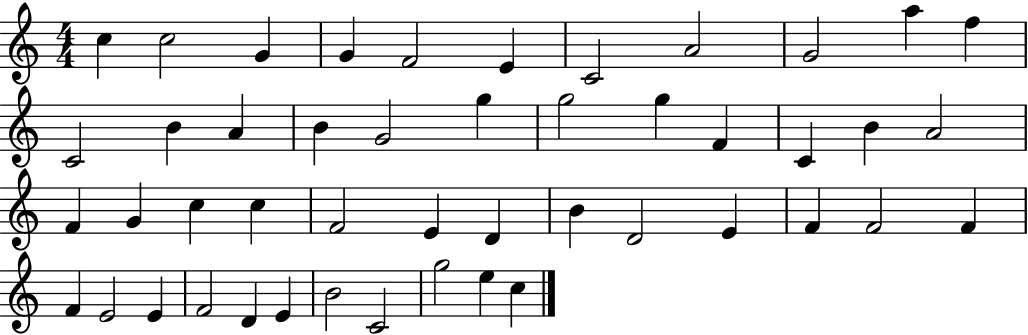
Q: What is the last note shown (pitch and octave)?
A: C5